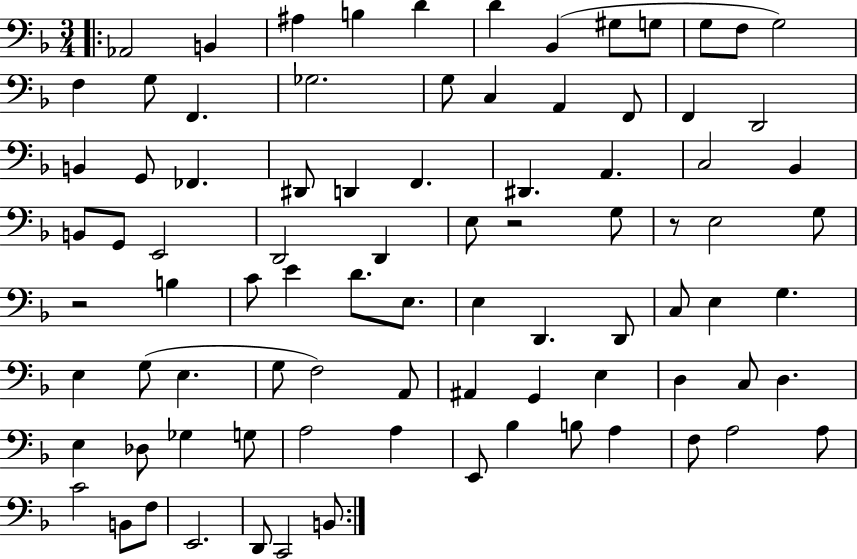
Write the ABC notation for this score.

X:1
T:
M:3/4
L:1/8
K:F clef=bass
|: _A,,4 =B,,2 | ^A,2 =B,2 D2 | D2 (B,,2 ^G, =G, | G, F, G,4) |
F,2 G, F,,3 | _G,6 | G, C,2 A,,2 F,, | F,,2 D,,4 |
=B,,2 G,, _F,,3 | ^D,, =D,,2 F,,3 | ^D,,3 A,,3 | C,4 B,,2 |
=B,, G,, E,,4 | D,,4 D,,2 | E, z4 G, | z E,4 G, |
z4 =B,2 | C E2 D3/2 E,3/2 | E,2 D,,3 D,, | C, E,2 G,3 |
E,2 (G, E,3 | G, F,4) A,, | ^A,,2 G,,2 E,2 | D,2 C, D,3 |
E,2 _D, _G,2 =G, | A,4 A,2 | E,, B,2 =B, A,2 | F, A,4 A, |
C4 =B,, F, | E,,6 | D,, C,,4 =B,, :|